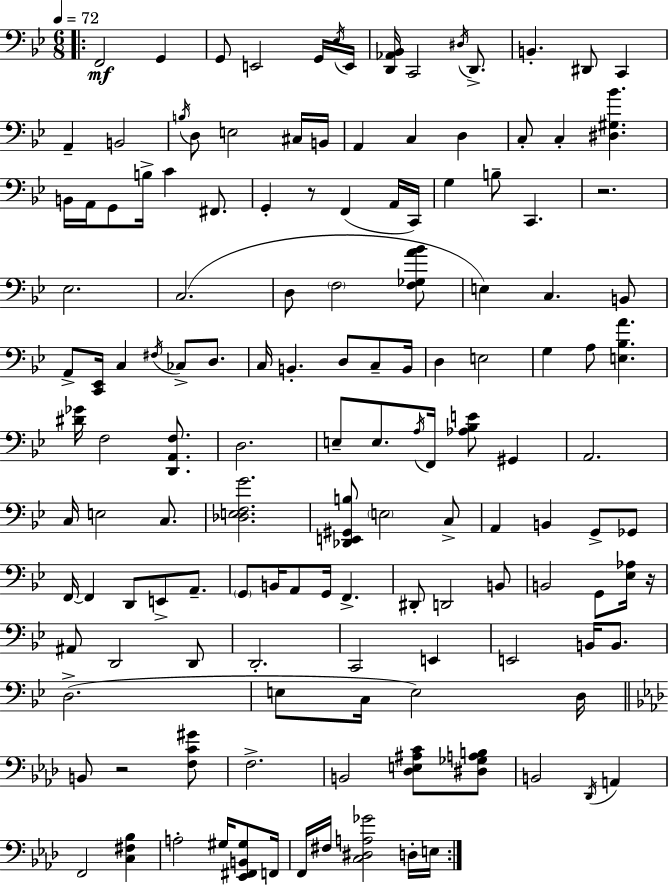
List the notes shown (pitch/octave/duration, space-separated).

F2/h G2/q G2/e E2/h G2/s {Eb3/s} E2/s [D2,Ab2,Bb2]/s C2/h {D#3/s} D2/e. B2/q. D#2/e C2/q A2/q B2/h {B3/s} D3/e E3/h C#3/s B2/s A2/q C3/q D3/q C3/e C3/q [D#3,G#3,Bb4]/q. B2/s A2/s G2/e B3/s C4/q F#2/e. G2/q R/e F2/q A2/s C2/s G3/q B3/e C2/q. R/h. Eb3/h. C3/h. D3/e F3/h [F3,Gb3,A4,Bb4]/e E3/q C3/q. B2/e A2/e [C2,Eb2]/s C3/q {F#3/s} Cb3/e D3/e. C3/s B2/q. D3/e C3/e B2/s D3/q E3/h G3/q A3/e [E3,Bb3,A4]/q. [D#4,Gb4]/s F3/h [D2,A2,F3]/e. D3/h. E3/e E3/e. {A3/s} F2/s [Ab3,Bb3,E4]/e G#2/q A2/h. C3/s E3/h C3/e. [Db3,E3,F3,G4]/h. [Db2,E2,G#2,B3]/e E3/h C3/e A2/q B2/q G2/e Gb2/e F2/s F2/q D2/e E2/e A2/e. G2/e B2/s A2/e G2/s F2/q. D#2/e D2/h B2/e B2/h G2/e [Eb3,Ab3]/s R/s A#2/e D2/h D2/e D2/h. C2/h E2/q E2/h B2/s B2/e. D3/h. E3/e C3/s E3/h D3/s B2/e R/h [F3,C4,G#4]/e F3/h. B2/h [Db3,E3,A#3,C4]/e [D#3,Gb3,A3,B3]/e B2/h {Db2/s} A2/q F2/h [C3,F#3,Bb3]/q A3/h G#3/s [Eb2,F#2,B2,G#3]/e F2/s F2/s F#3/s [C3,D#3,A3,Gb4]/h D3/s E3/s